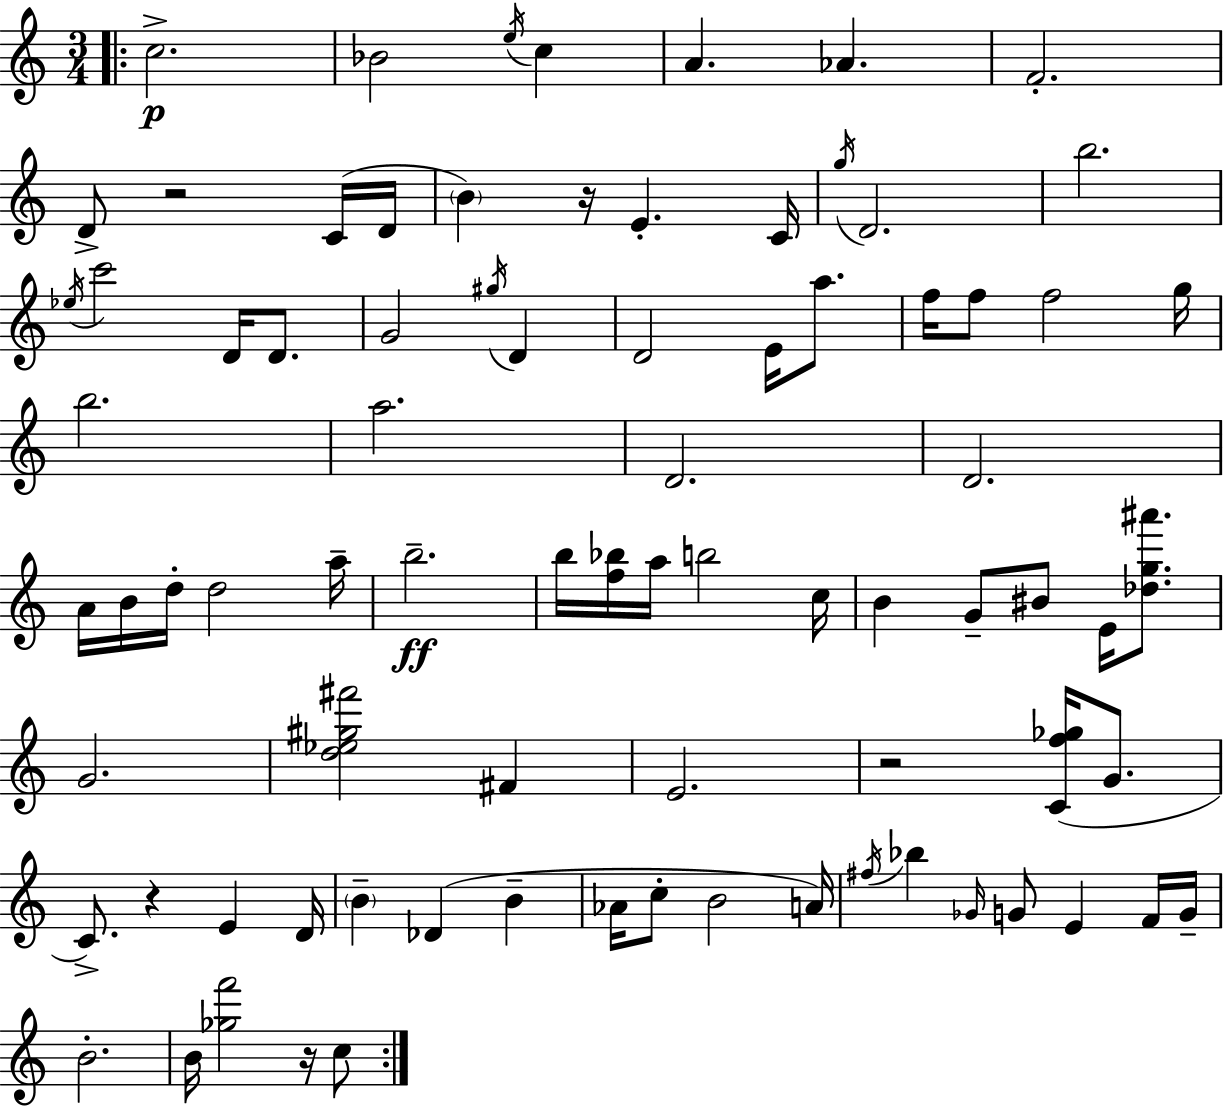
{
  \clef treble
  \numericTimeSignature
  \time 3/4
  \key a \minor
  \repeat volta 2 { \bar ".|:" c''2.->\p | bes'2 \acciaccatura { e''16 } c''4 | a'4. aes'4. | f'2.-. | \break d'8-> r2 c'16( d'16 | \parenthesize b'4) r16 e'4.-. c'16 | \acciaccatura { g''16 } d'2. | b''2. | \break \acciaccatura { ees''16 } c'''2 d'16 d'8. | g'2 \acciaccatura { gis''16 } d'4 | d'2 e'16 a''8. | f''16 f''8 f''2 g''16 | \break b''2. | a''2. | d'2. | d'2. | \break a'16 b'16 d''16-. d''2 a''16-- | b''2.--\ff | b''16 <f'' bes''>16 a''16 b''2 c''16 | b'4 g'8-- bis'8 e'16 <des'' g'' ais'''>8. | \break g'2. | <d'' ees'' gis'' fis'''>2 fis'4 | e'2. | r2 <c' f'' ges''>16( g'8. | \break c'8.->) r4 e'4 d'16 | \parenthesize b'4-- des'4( b'4-- | aes'16 c''8-. b'2 a'16) | \acciaccatura { fis''16 } bes''4 \grace { ges'16 } g'8 e'4 f'16 g'16-- | \break b'2.-. | b'16 <ges'' f'''>2 r16 c''8 | }
}